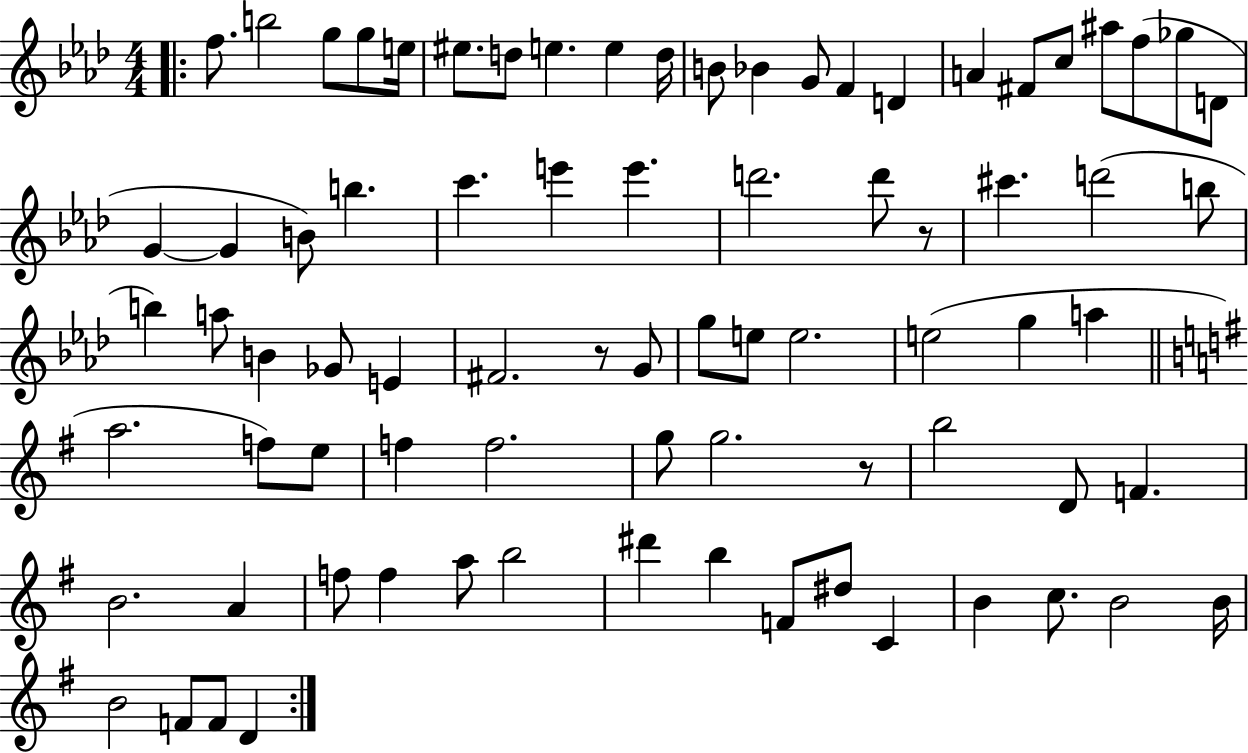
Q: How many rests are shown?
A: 3